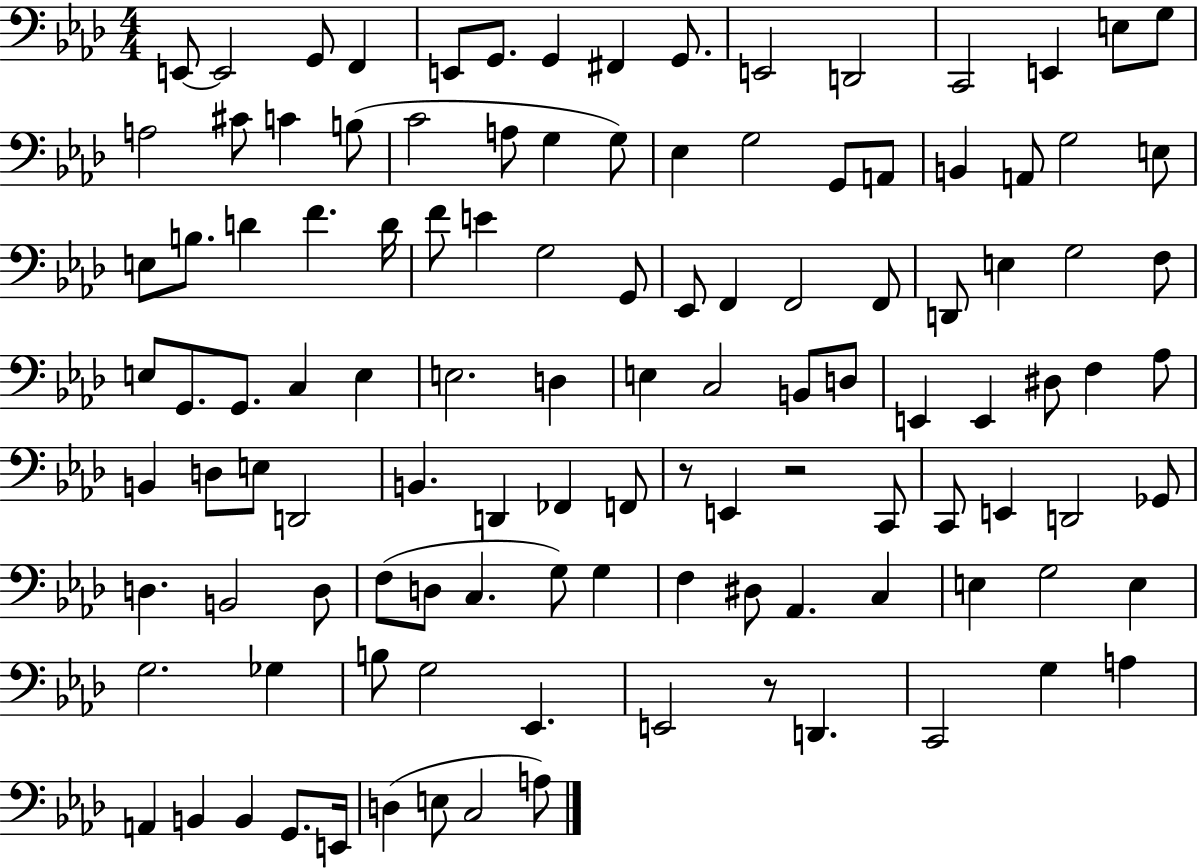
{
  \clef bass
  \numericTimeSignature
  \time 4/4
  \key aes \major
  e,8~ e,2 g,8 f,4 | e,8 g,8. g,4 fis,4 g,8. | e,2 d,2 | c,2 e,4 e8 g8 | \break a2 cis'8 c'4 b8( | c'2 a8 g4 g8) | ees4 g2 g,8 a,8 | b,4 a,8 g2 e8 | \break e8 b8. d'4 f'4. d'16 | f'8 e'4 g2 g,8 | ees,8 f,4 f,2 f,8 | d,8 e4 g2 f8 | \break e8 g,8. g,8. c4 e4 | e2. d4 | e4 c2 b,8 d8 | e,4 e,4 dis8 f4 aes8 | \break b,4 d8 e8 d,2 | b,4. d,4 fes,4 f,8 | r8 e,4 r2 c,8 | c,8 e,4 d,2 ges,8 | \break d4. b,2 d8 | f8( d8 c4. g8) g4 | f4 dis8 aes,4. c4 | e4 g2 e4 | \break g2. ges4 | b8 g2 ees,4. | e,2 r8 d,4. | c,2 g4 a4 | \break a,4 b,4 b,4 g,8. e,16 | d4( e8 c2 a8) | \bar "|."
}